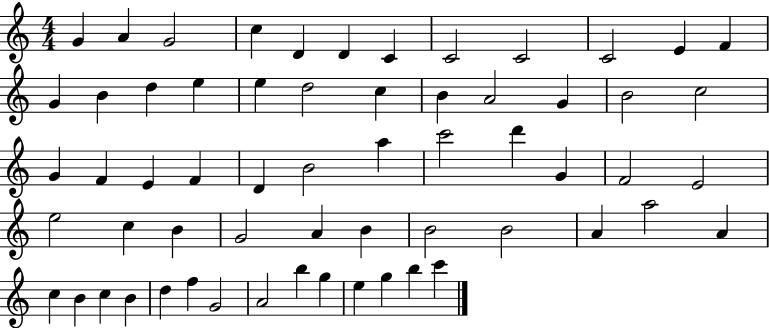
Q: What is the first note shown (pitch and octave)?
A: G4